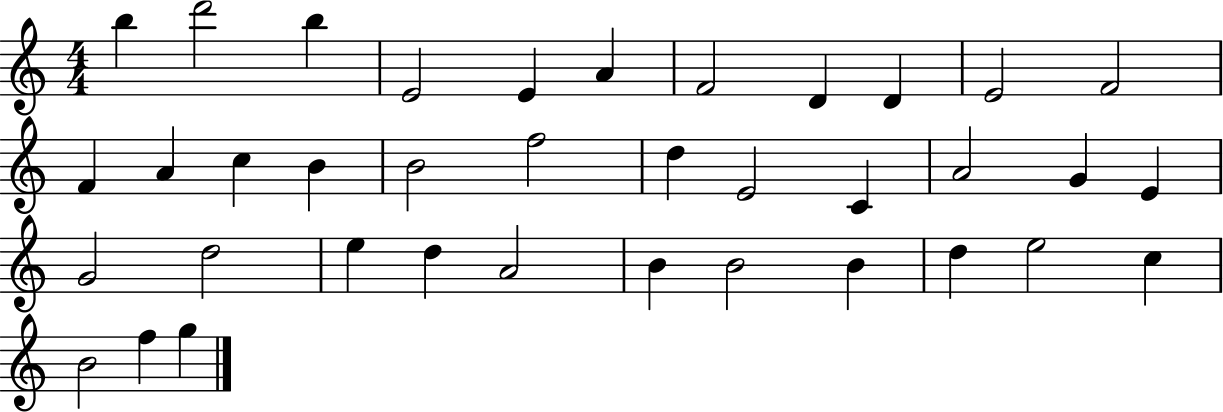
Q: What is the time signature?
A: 4/4